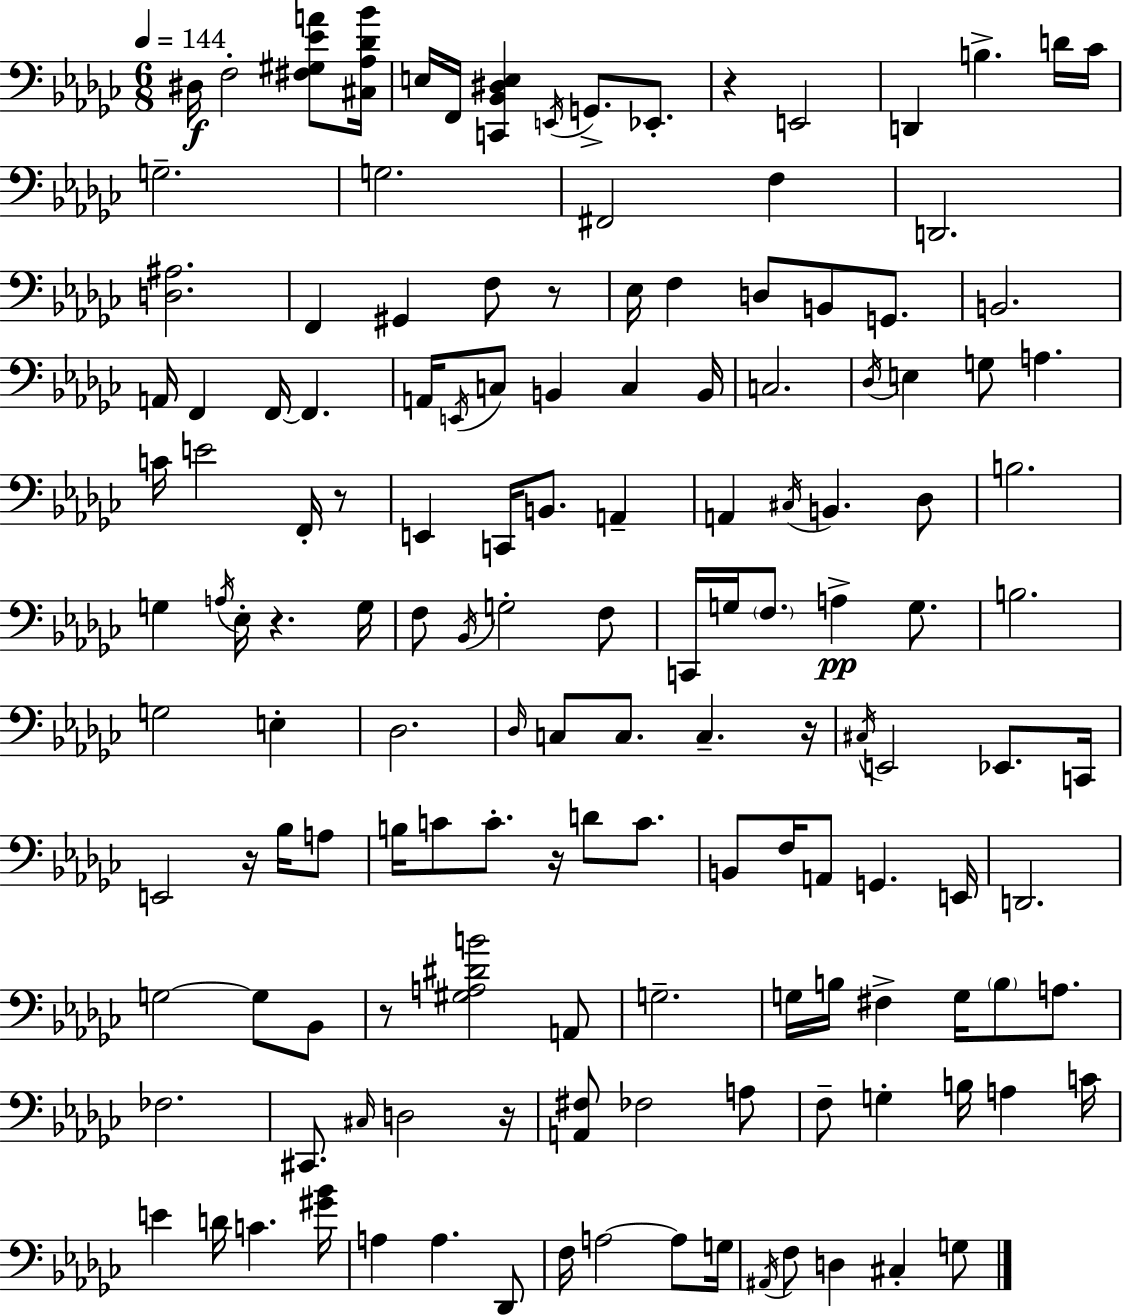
D#3/s F3/h [F#3,G#3,Eb4,A4]/e [C#3,Ab3,Db4,Bb4]/s E3/s F2/s [C2,Bb2,D#3,E3]/q {E2/s} G2/e. Eb2/e. R/q E2/h D2/q B3/q. D4/s Cb4/s G3/h. G3/h. F#2/h F3/q D2/h. [D3,A#3]/h. F2/q G#2/q F3/e R/e Eb3/s F3/q D3/e B2/e G2/e. B2/h. A2/s F2/q F2/s F2/q. A2/s {E2/s} C3/e B2/q C3/q B2/s C3/h. {Db3/s} E3/q G3/e A3/q. C4/s E4/h F2/s R/e E2/q C2/s B2/e. A2/q A2/q {C#3/s} B2/q. Db3/e B3/h. G3/q {A3/s} Eb3/s R/q. G3/s F3/e {Bb2/s} G3/h F3/e C2/s G3/s F3/e. A3/q G3/e. B3/h. G3/h E3/q Db3/h. {Db3/s} C3/e C3/e. C3/q. R/s {C#3/s} E2/h Eb2/e. C2/s E2/h R/s Bb3/s A3/e B3/s C4/e C4/e. R/s D4/e C4/e. B2/e F3/s A2/e G2/q. E2/s D2/h. G3/h G3/e Bb2/e R/e [G#3,A3,D#4,B4]/h A2/e G3/h. G3/s B3/s F#3/q G3/s B3/e A3/e. Fb3/h. C#2/e. {C#3/s} D3/h R/s [A2,F#3]/e Fb3/h A3/e F3/e G3/q B3/s A3/q C4/s E4/q D4/s C4/q. [G#4,Bb4]/s A3/q A3/q. Db2/e F3/s A3/h A3/e G3/s {A#2/s} F3/e D3/q C#3/q G3/e